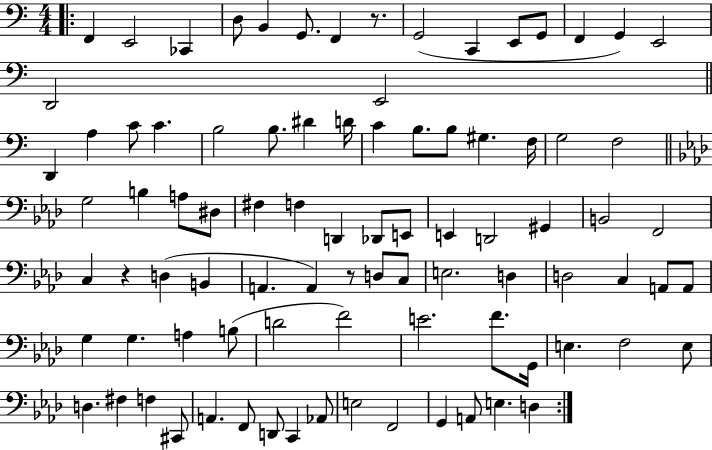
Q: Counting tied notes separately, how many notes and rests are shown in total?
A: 88